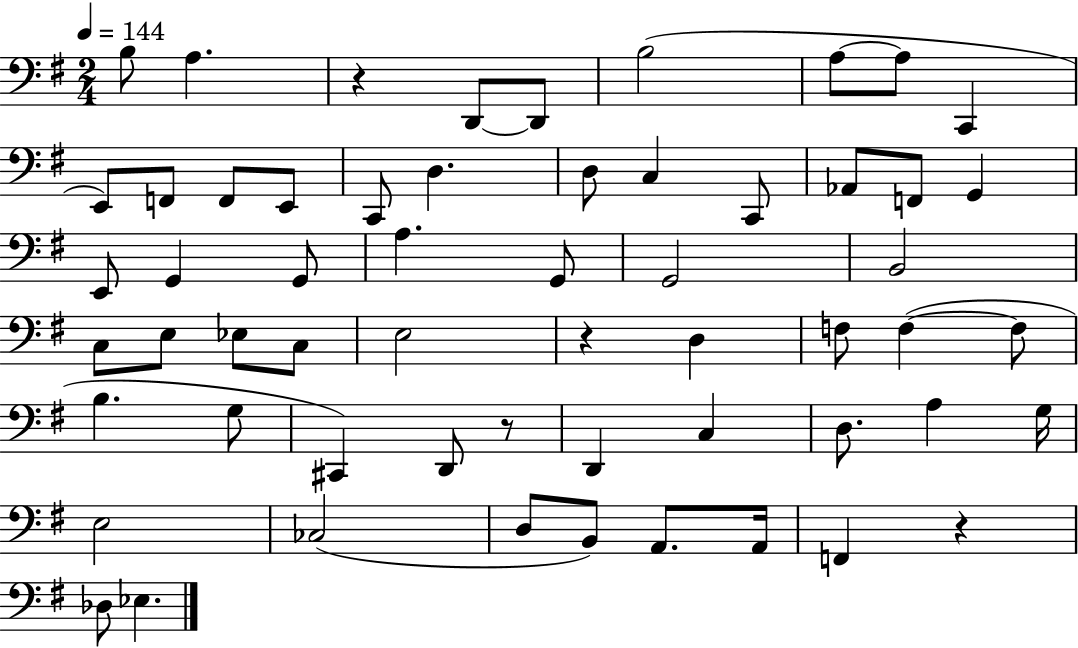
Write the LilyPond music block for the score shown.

{
  \clef bass
  \numericTimeSignature
  \time 2/4
  \key g \major
  \tempo 4 = 144
  b8 a4. | r4 d,8~ d,8 | b2( | a8~ a8 c,4 | \break e,8) f,8 f,8 e,8 | c,8 d4. | d8 c4 c,8 | aes,8 f,8 g,4 | \break e,8 g,4 g,8 | a4. g,8 | g,2 | b,2 | \break c8 e8 ees8 c8 | e2 | r4 d4 | f8 f4~( f8 | \break b4. g8 | cis,4) d,8 r8 | d,4 c4 | d8. a4 g16 | \break e2 | ces2( | d8 b,8) a,8. a,16 | f,4 r4 | \break des8 ees4. | \bar "|."
}